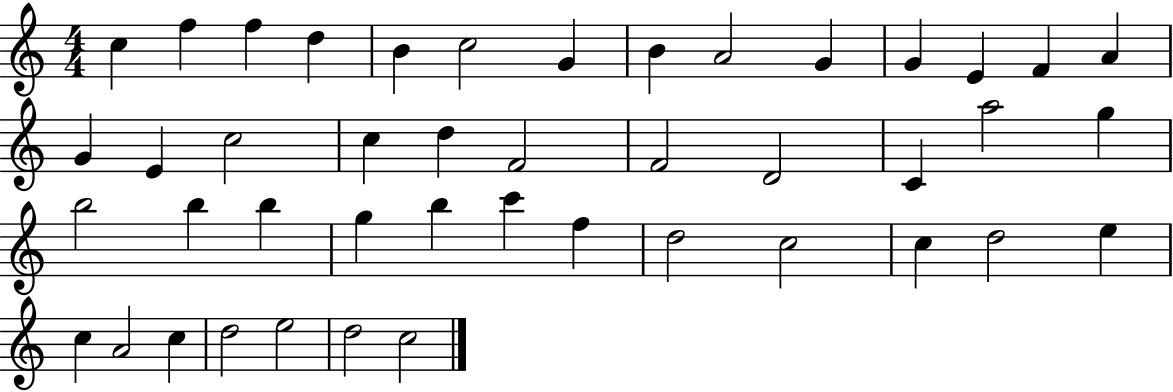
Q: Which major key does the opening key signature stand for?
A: C major